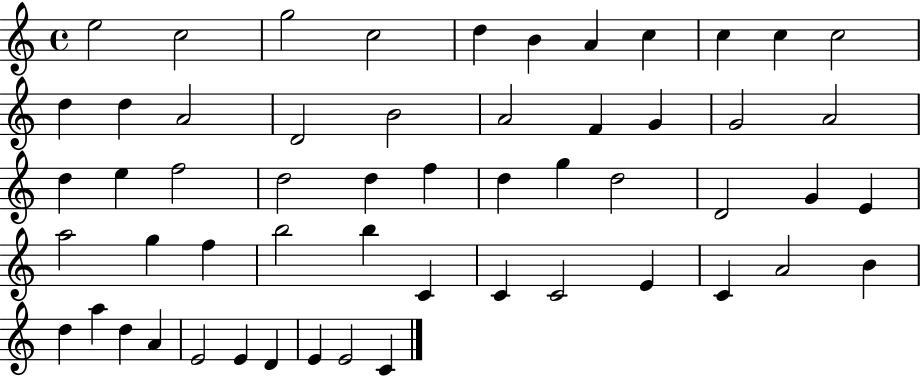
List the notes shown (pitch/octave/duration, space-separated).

E5/h C5/h G5/h C5/h D5/q B4/q A4/q C5/q C5/q C5/q C5/h D5/q D5/q A4/h D4/h B4/h A4/h F4/q G4/q G4/h A4/h D5/q E5/q F5/h D5/h D5/q F5/q D5/q G5/q D5/h D4/h G4/q E4/q A5/h G5/q F5/q B5/h B5/q C4/q C4/q C4/h E4/q C4/q A4/h B4/q D5/q A5/q D5/q A4/q E4/h E4/q D4/q E4/q E4/h C4/q